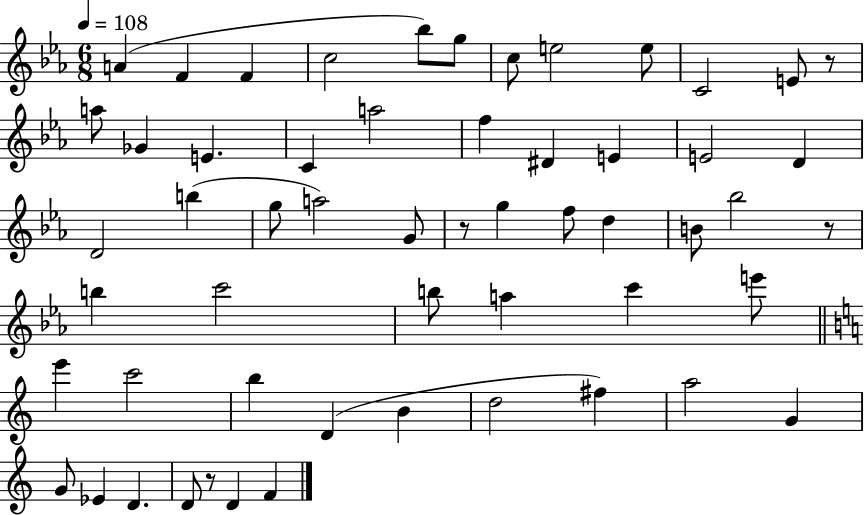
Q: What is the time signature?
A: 6/8